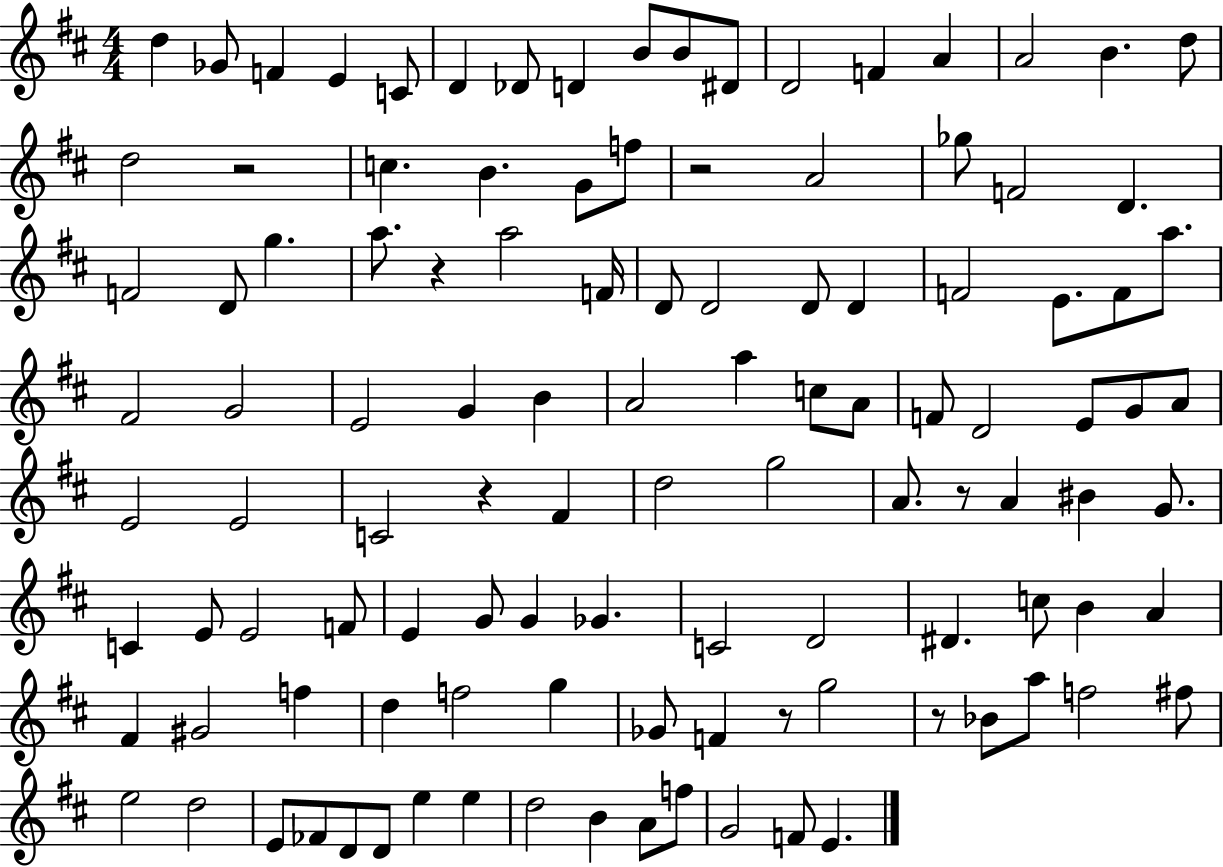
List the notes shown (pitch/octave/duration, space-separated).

D5/q Gb4/e F4/q E4/q C4/e D4/q Db4/e D4/q B4/e B4/e D#4/e D4/h F4/q A4/q A4/h B4/q. D5/e D5/h R/h C5/q. B4/q. G4/e F5/e R/h A4/h Gb5/e F4/h D4/q. F4/h D4/e G5/q. A5/e. R/q A5/h F4/s D4/e D4/h D4/e D4/q F4/h E4/e. F4/e A5/e. F#4/h G4/h E4/h G4/q B4/q A4/h A5/q C5/e A4/e F4/e D4/h E4/e G4/e A4/e E4/h E4/h C4/h R/q F#4/q D5/h G5/h A4/e. R/e A4/q B#4/q G4/e. C4/q E4/e E4/h F4/e E4/q G4/e G4/q Gb4/q. C4/h D4/h D#4/q. C5/e B4/q A4/q F#4/q G#4/h F5/q D5/q F5/h G5/q Gb4/e F4/q R/e G5/h R/e Bb4/e A5/e F5/h F#5/e E5/h D5/h E4/e Fb4/e D4/e D4/e E5/q E5/q D5/h B4/q A4/e F5/e G4/h F4/e E4/q.